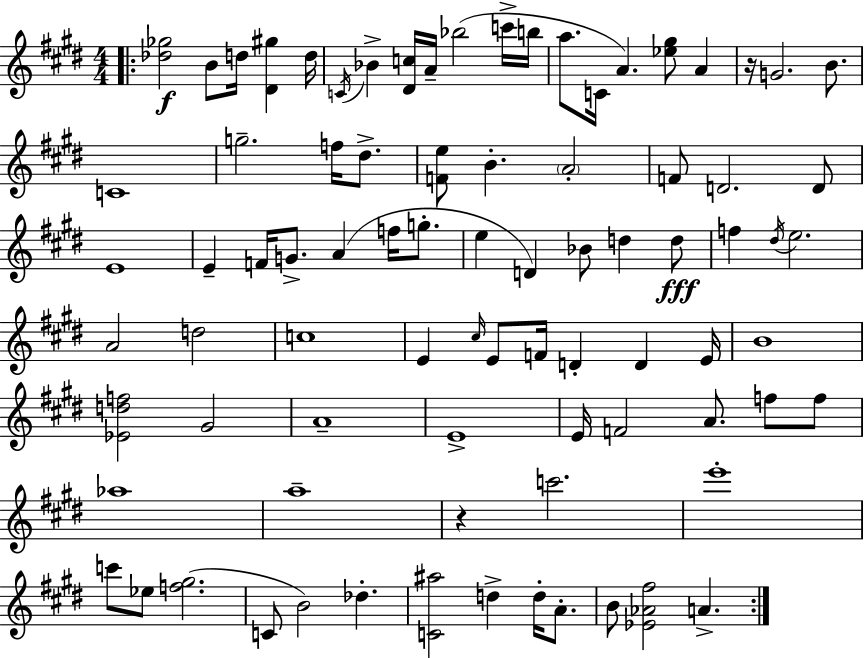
[Db5,Gb5]/h B4/e D5/s [D#4,G#5]/q D5/s {C4/s} Bb4/q [D#4,C5]/s A4/s Bb5/h C6/s B5/s A5/e. C4/s A4/q. [Eb5,G#5]/e A4/q R/s G4/h. B4/e. C4/w G5/h. F5/s D#5/e. [F4,E5]/e B4/q. A4/h F4/e D4/h. D4/e E4/w E4/q F4/s G4/e. A4/q F5/s G5/e. E5/q D4/q Bb4/e D5/q D5/e F5/q {D#5/s} E5/h. A4/h D5/h C5/w E4/q {C#5/s} E4/e F4/s D4/q D4/q E4/s B4/w [Eb4,D5,F5]/h G#4/h A4/w E4/w E4/s F4/h A4/e. F5/e F5/e Ab5/w A5/w R/q C6/h. E6/w C6/e Eb5/e [F5,G#5]/h. C4/e B4/h Db5/q. [C4,A#5]/h D5/q D5/s A4/e. B4/e [Eb4,Ab4,F#5]/h A4/q.